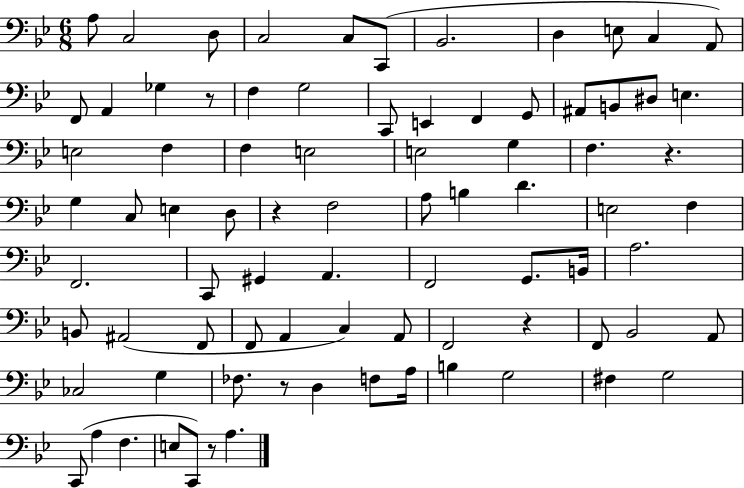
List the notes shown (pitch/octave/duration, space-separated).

A3/e C3/h D3/e C3/h C3/e C2/e Bb2/h. D3/q E3/e C3/q A2/e F2/e A2/q Gb3/q R/e F3/q G3/h C2/e E2/q F2/q G2/e A#2/e B2/e D#3/e E3/q. E3/h F3/q F3/q E3/h E3/h G3/q F3/q. R/q. G3/q C3/e E3/q D3/e R/q F3/h A3/e B3/q D4/q. E3/h F3/q F2/h. C2/e G#2/q A2/q. F2/h G2/e. B2/s A3/h. B2/e A#2/h F2/e F2/e A2/q C3/q A2/e F2/h R/q F2/e Bb2/h A2/e Cb3/h G3/q Fb3/e. R/e D3/q F3/e A3/s B3/q G3/h F#3/q G3/h C2/e A3/q F3/q. E3/e C2/e R/e A3/q.